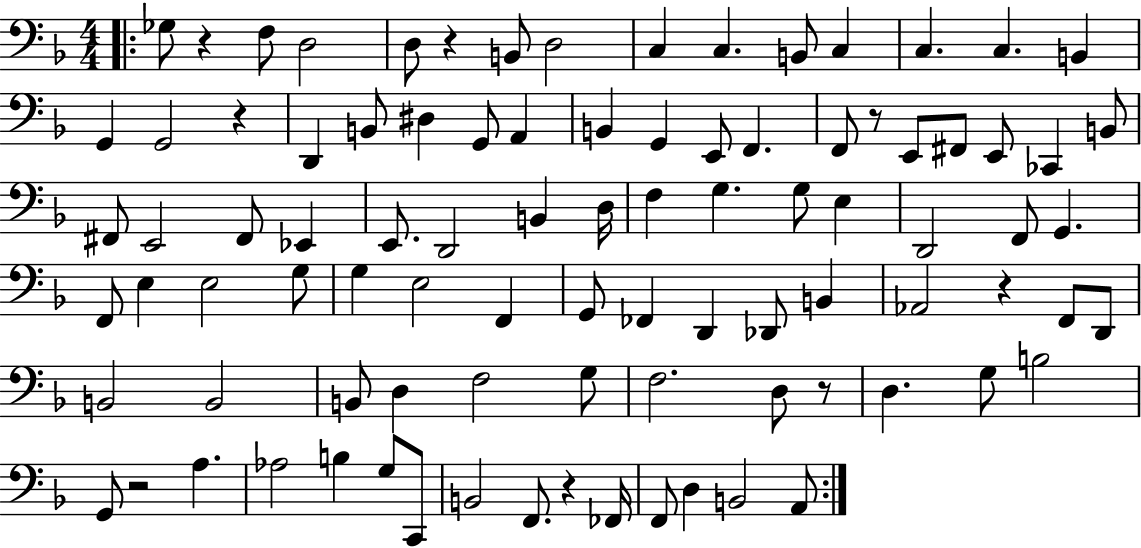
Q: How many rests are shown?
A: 8